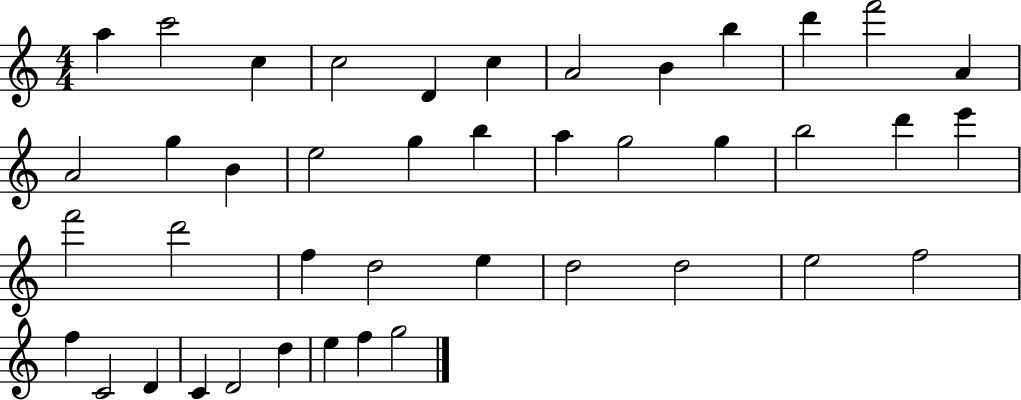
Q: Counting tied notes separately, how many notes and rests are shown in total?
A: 42